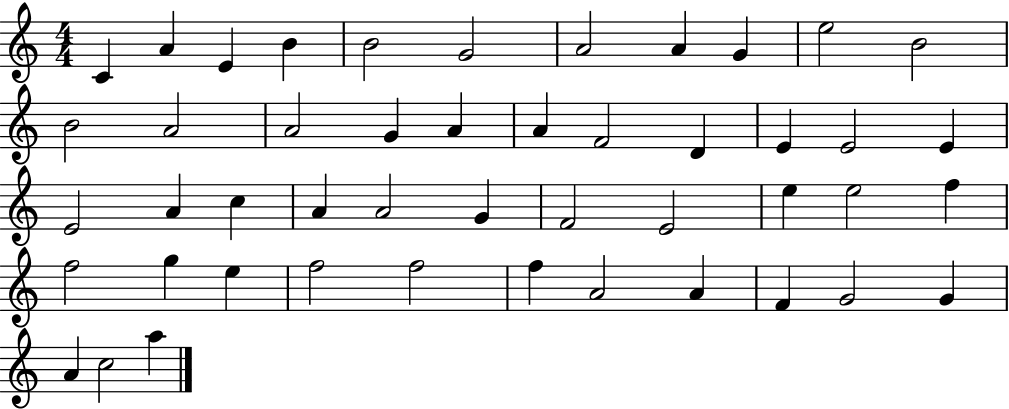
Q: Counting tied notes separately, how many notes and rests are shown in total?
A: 47